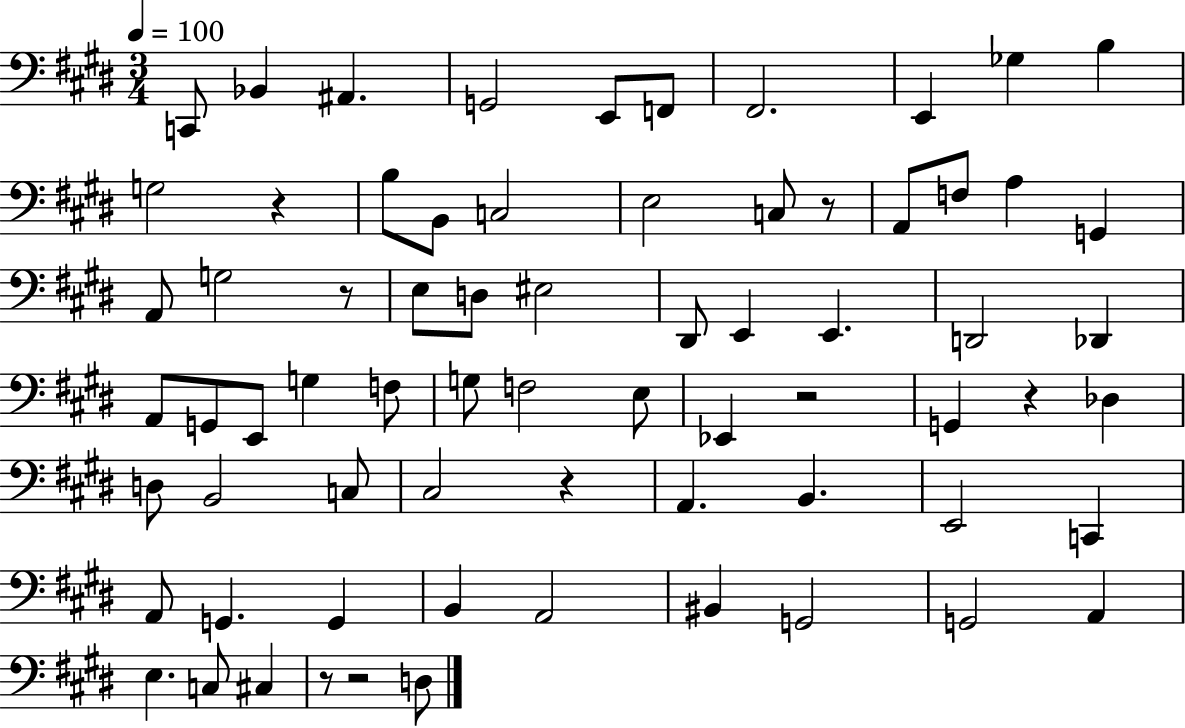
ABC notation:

X:1
T:
M:3/4
L:1/8
Q:1/4=100
K:E clef=bass
=C,, _B,,2 ^A,,3 | =G,,4 E,, =F,, | F,,6 | E,,2 _G,2 B,2 |
=G,4 z2 | B, B,, =C,4 | E,4 =C, z | A,, =F, A,2 =G,,2 |
A,, =G,4 z | E, =D, ^E,4 | D,, E,,2 E,,3 | =D,,4 _D,,2 |
A,, =G,, E,, =G,2 =F, | =G, =F,4 E, | _E,,2 z4 | =G,,2 z2 _D,2 |
=D, B,,4 =C, | C,4 z2 | A,,3 B,,3 | E,,4 =C,,2 |
A,, =G,,3 =G,,2 | B,,2 A,,4 | ^B,,2 =G,,4 | =G,,4 A,,2 |
E,3 =C, ^C,2 | z z4 =D, |]